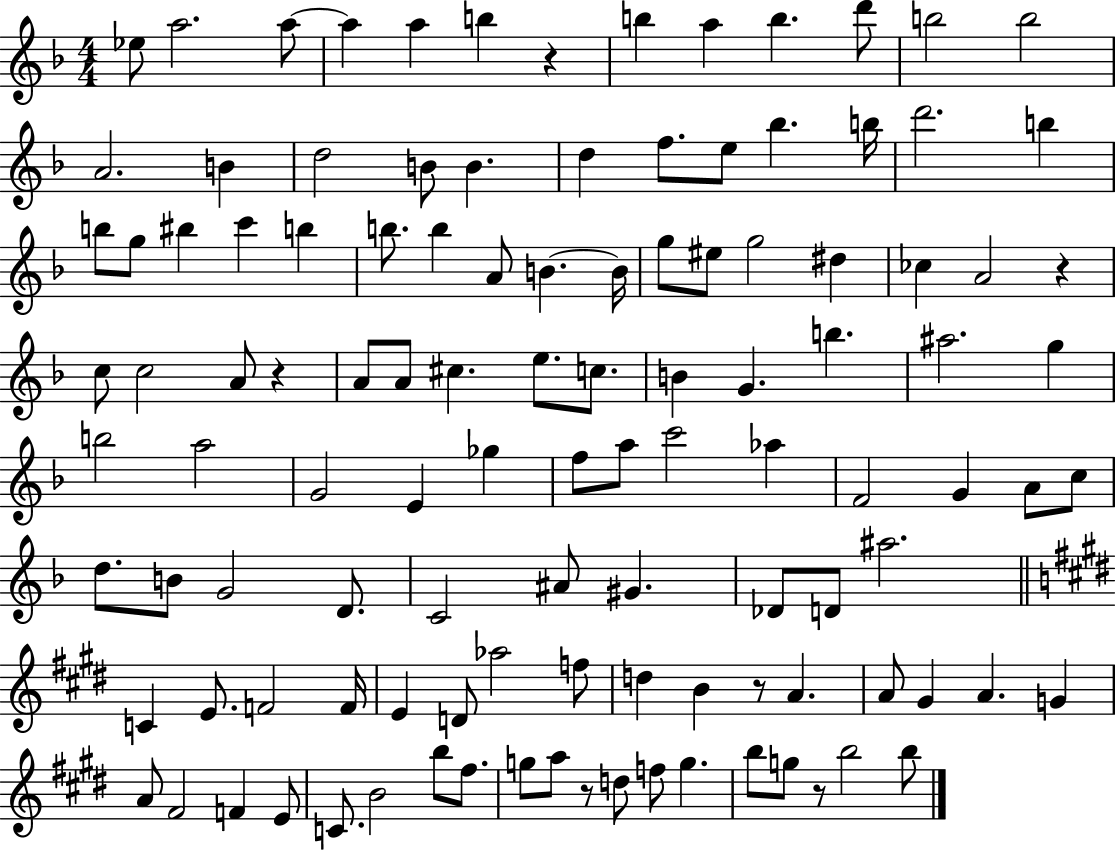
{
  \clef treble
  \numericTimeSignature
  \time 4/4
  \key f \major
  ees''8 a''2. a''8~ | a''4 a''4 b''4 r4 | b''4 a''4 b''4. d'''8 | b''2 b''2 | \break a'2. b'4 | d''2 b'8 b'4. | d''4 f''8. e''8 bes''4. b''16 | d'''2. b''4 | \break b''8 g''8 bis''4 c'''4 b''4 | b''8. b''4 a'8 b'4.~ b'16 | g''8 eis''8 g''2 dis''4 | ces''4 a'2 r4 | \break c''8 c''2 a'8 r4 | a'8 a'8 cis''4. e''8. c''8. | b'4 g'4. b''4. | ais''2. g''4 | \break b''2 a''2 | g'2 e'4 ges''4 | f''8 a''8 c'''2 aes''4 | f'2 g'4 a'8 c''8 | \break d''8. b'8 g'2 d'8. | c'2 ais'8 gis'4. | des'8 d'8 ais''2. | \bar "||" \break \key e \major c'4 e'8. f'2 f'16 | e'4 d'8 aes''2 f''8 | d''4 b'4 r8 a'4. | a'8 gis'4 a'4. g'4 | \break a'8 fis'2 f'4 e'8 | c'8. b'2 b''8 fis''8. | g''8 a''8 r8 d''8 f''8 g''4. | b''8 g''8 r8 b''2 b''8 | \break \bar "|."
}